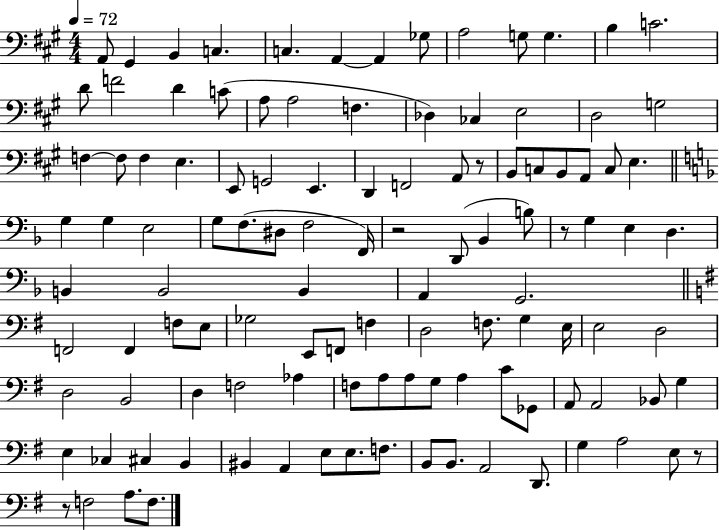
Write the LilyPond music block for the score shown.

{
  \clef bass
  \numericTimeSignature
  \time 4/4
  \key a \major
  \tempo 4 = 72
  a,8 gis,4 b,4 c4. | c4. a,4~ a,4 ges8 | a2 g8 g4. | b4 c'2. | \break d'8 f'2 d'4 c'8( | a8 a2 f4. | des4) ces4 e2 | d2 g2 | \break f4~ f8 f4 e4. | e,8 g,2 e,4. | d,4 f,2 a,8 r8 | b,8 c8 b,8 a,8 c8 e4. | \break \bar "||" \break \key f \major g4 g4 e2 | g8 f8.( dis8 f2 f,16) | r2 d,8( bes,4 b8) | r8 g4 e4 d4. | \break b,4 b,2 b,4 | a,4 g,2. | \bar "||" \break \key e \minor f,2 f,4 f8 e8 | ges2 e,8 f,8 f4 | d2 f8. g4 e16 | e2 d2 | \break d2 b,2 | d4 f2 aes4 | f8 a8 a8 g8 a4 c'8 ges,8 | a,8 a,2 bes,8 g4 | \break e4 ces4 cis4 b,4 | bis,4 a,4 e8 e8. f8. | b,8 b,8. a,2 d,8. | g4 a2 e8 r8 | \break r8 f2 a8. f8. | \bar "|."
}